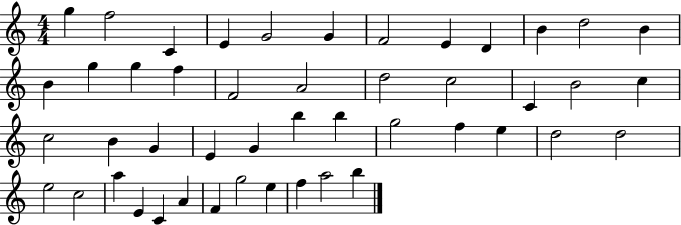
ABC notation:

X:1
T:
M:4/4
L:1/8
K:C
g2 f4 C2 | E2 G4 G2 | F4 E2 D2 | B2 d4 B2 |
B2 g2 g2 f2 | F4 A4 | d4 c4 | C2 B4 c2 |
c4 B2 G2 | E2 G2 b2 b2 | g4 f2 e2 | d4 d4 |
e4 c4 | a2 E2 C2 A2 | F2 g4 e2 | f2 a4 b2 |]